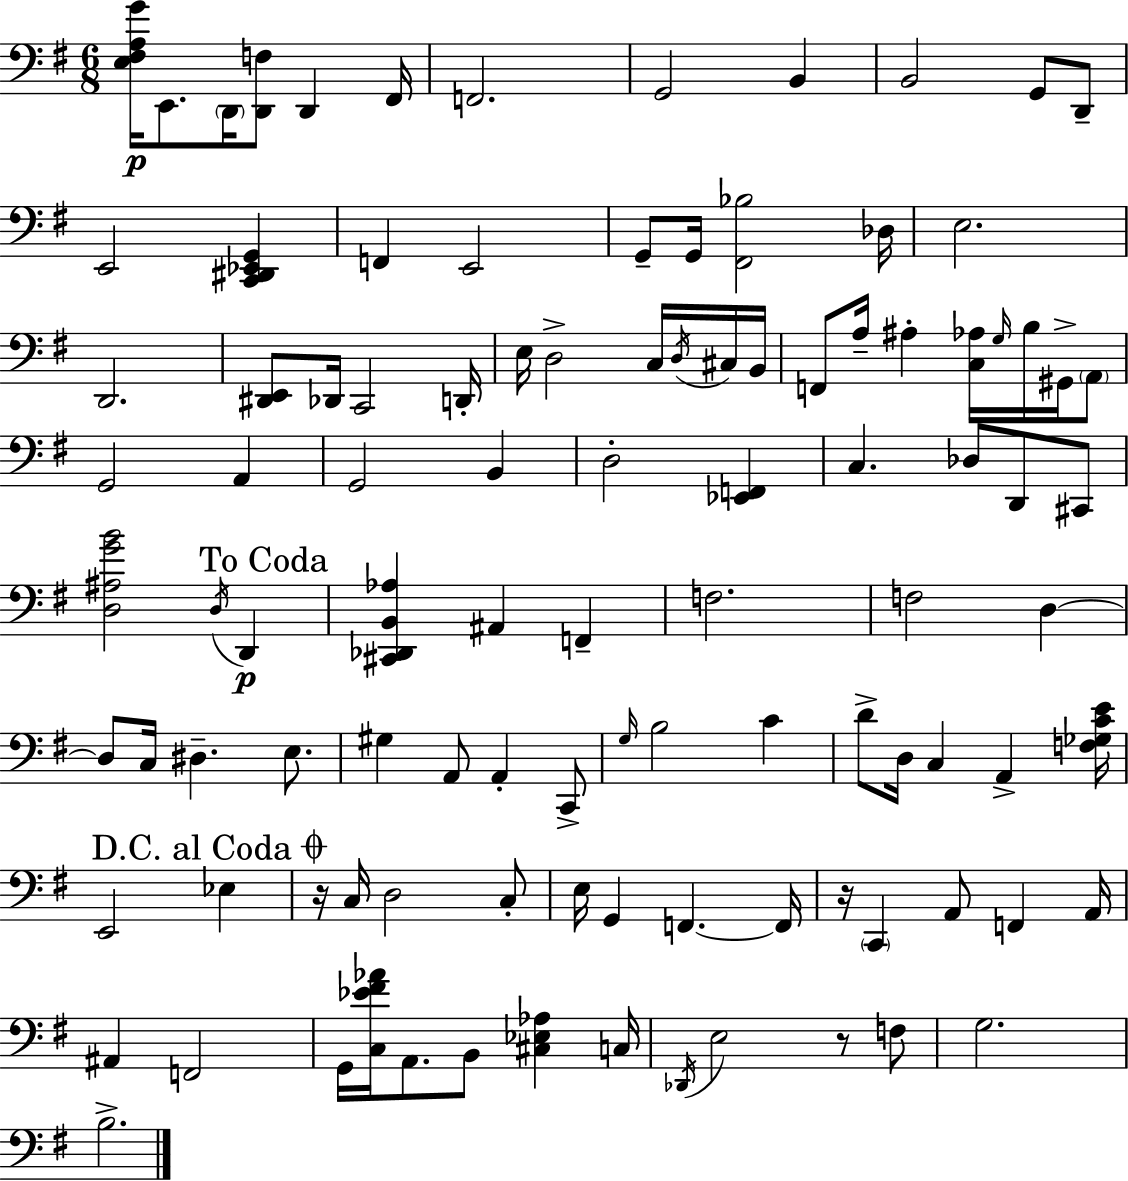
{
  \clef bass
  \numericTimeSignature
  \time 6/8
  \key e \minor
  <e fis a g'>16\p e,8. \parenthesize d,16 <d, f>8 d,4 fis,16 | f,2. | g,2 b,4 | b,2 g,8 d,8-- | \break e,2 <c, dis, ees, g,>4 | f,4 e,2 | g,8-- g,16 <fis, bes>2 des16 | e2. | \break d,2. | <dis, e,>8 des,16 c,2 d,16-. | e16 d2-> c16 \acciaccatura { d16 } cis16 b,16 | f,8 a16-- ais4-. <c aes>16 \grace { g16 } b16 gis,16-> \parenthesize a,8 | \break g,2 a,4 | g,2 b,4 | d2-. <ees, f,>4 | c4. des8 d,8 cis,8 | \break <d ais g' b'>2 \acciaccatura { d16 } d,4\p | \once \override Score.RehearsalMark.break-visibility = #begin-of-line-invisible \once \override Score.RehearsalMark.self-alignment-X = #RIGHT \mark "To Coda" <cis, des, b, aes>4 ais,4 f,4-- | f2. | f2 d4~ | \break d8 c16 dis4.-- e8. | gis4 a,8 a,4-. c,8-> | \grace { g16 } b2 c'4 | d'8-> d16 c4 a,4-> <f ges c' e'>16 | \break e,2 ees4 | \once \override Score.RehearsalMark.break-visibility = #begin-of-line-invisible \once \override Score.RehearsalMark.self-alignment-X = #RIGHT \mark "D.C. al Coda" <>^\markup { \musicglyph "scripts.coda" } r16 c16 d2 c8-. | e16 g,4 f,4.~ f,16 | r16 \parenthesize c,4 a,8 f,4 a,16 | \break ais,4 f,2 | g,16 <c ees' fis' aes'>16 a,8. b,8 <cis ees aes>4 c16 | \acciaccatura { des,16 } e2 r8 f8 | g2. | \break b2.-> | \bar "|."
}